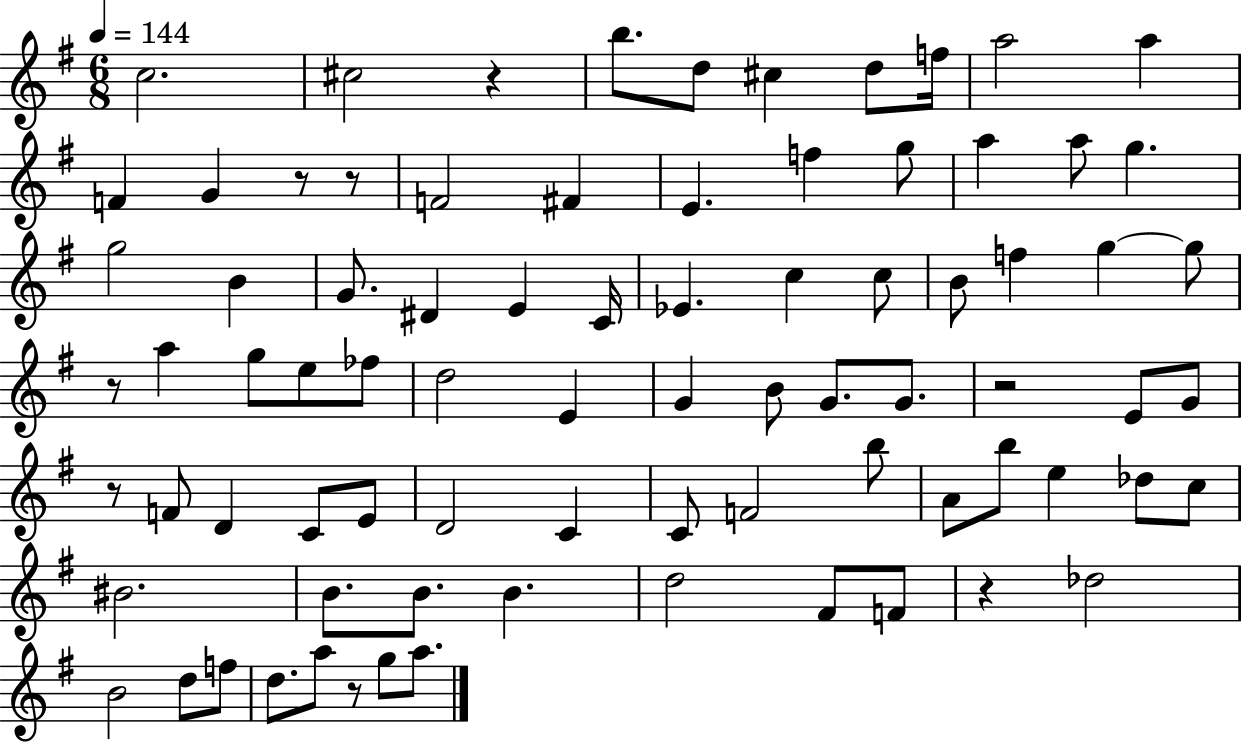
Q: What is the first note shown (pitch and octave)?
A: C5